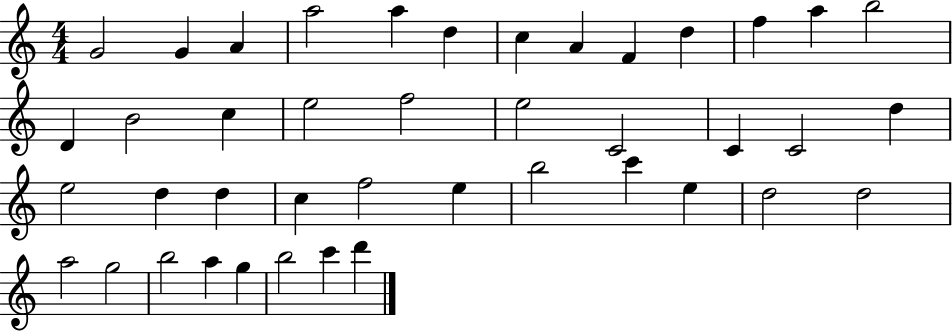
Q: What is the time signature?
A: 4/4